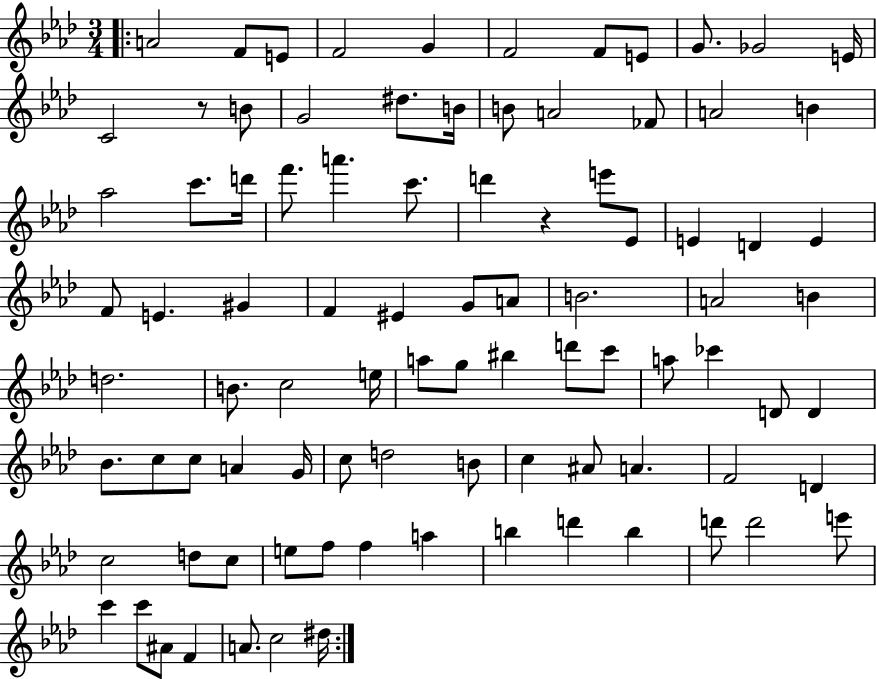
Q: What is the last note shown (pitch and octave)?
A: D#5